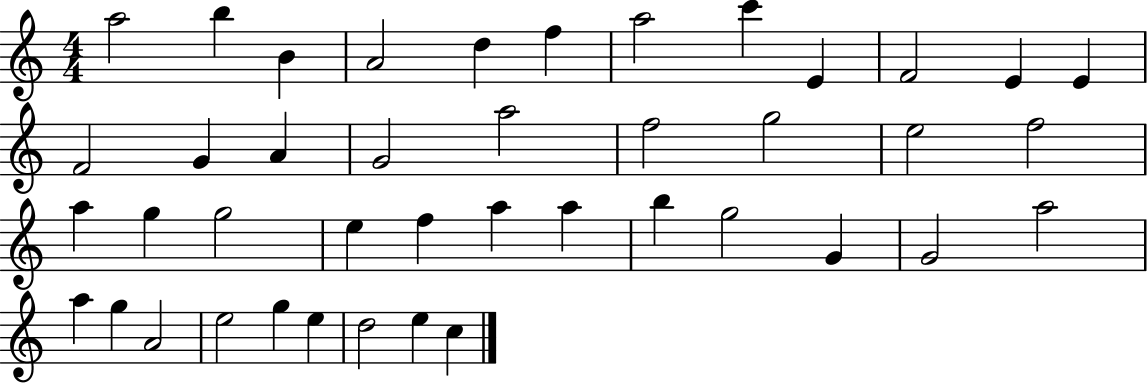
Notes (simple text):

A5/h B5/q B4/q A4/h D5/q F5/q A5/h C6/q E4/q F4/h E4/q E4/q F4/h G4/q A4/q G4/h A5/h F5/h G5/h E5/h F5/h A5/q G5/q G5/h E5/q F5/q A5/q A5/q B5/q G5/h G4/q G4/h A5/h A5/q G5/q A4/h E5/h G5/q E5/q D5/h E5/q C5/q